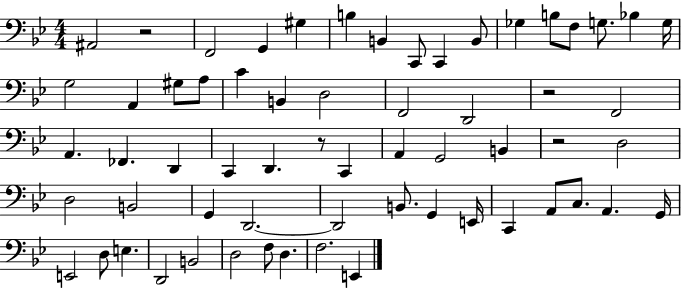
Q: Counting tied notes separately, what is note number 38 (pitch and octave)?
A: G2